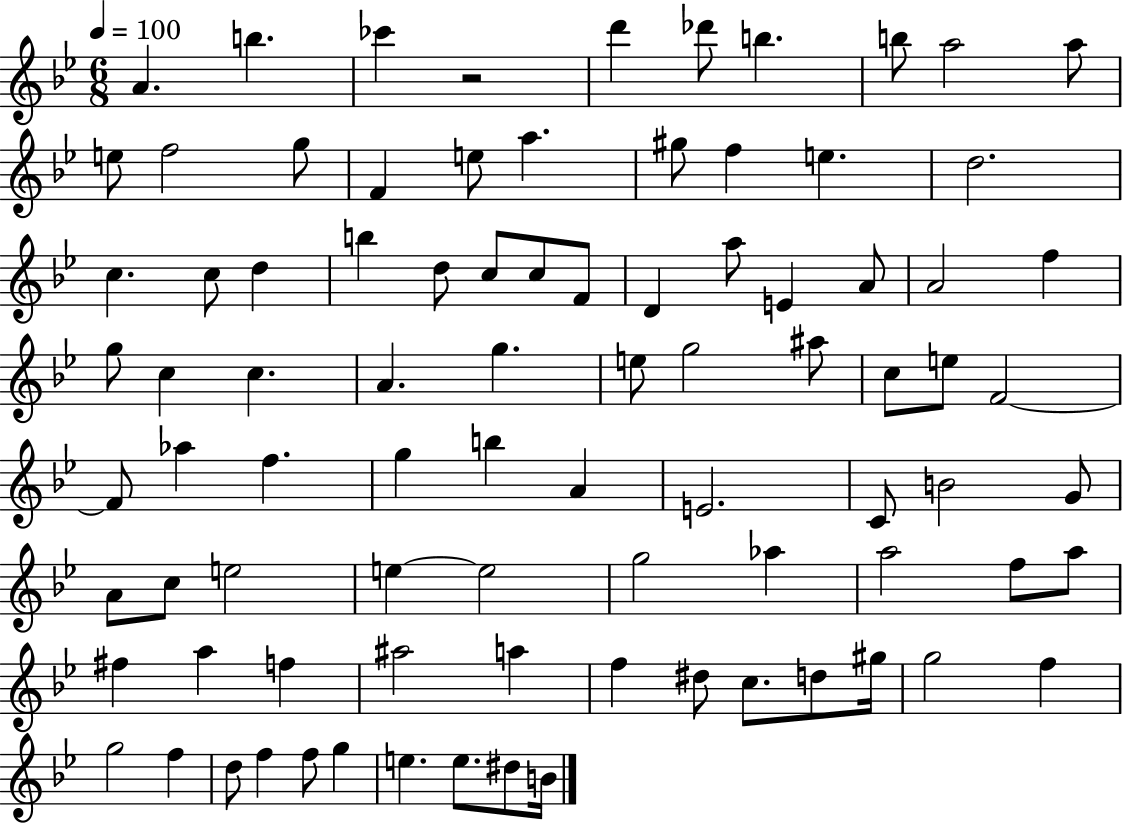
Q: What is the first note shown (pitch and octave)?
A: A4